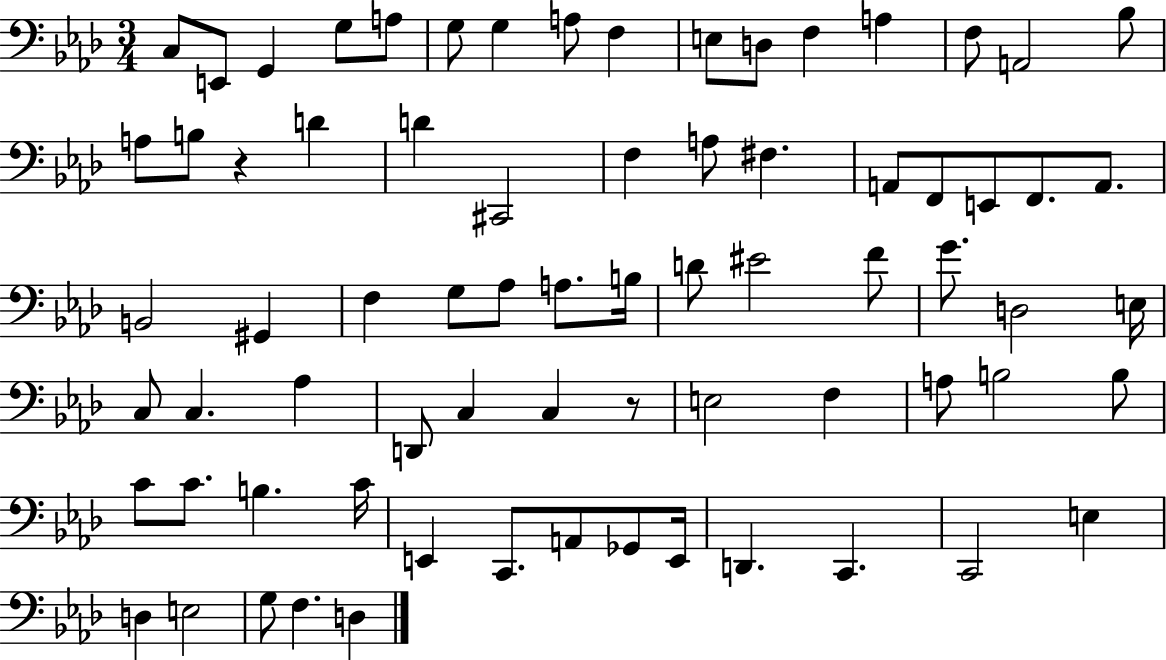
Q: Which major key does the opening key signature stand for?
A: Ab major